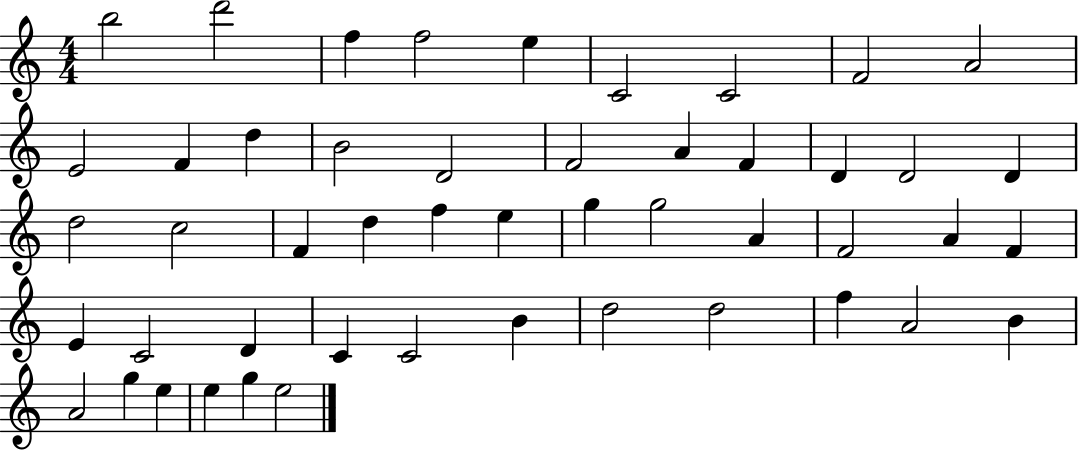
{
  \clef treble
  \numericTimeSignature
  \time 4/4
  \key c \major
  b''2 d'''2 | f''4 f''2 e''4 | c'2 c'2 | f'2 a'2 | \break e'2 f'4 d''4 | b'2 d'2 | f'2 a'4 f'4 | d'4 d'2 d'4 | \break d''2 c''2 | f'4 d''4 f''4 e''4 | g''4 g''2 a'4 | f'2 a'4 f'4 | \break e'4 c'2 d'4 | c'4 c'2 b'4 | d''2 d''2 | f''4 a'2 b'4 | \break a'2 g''4 e''4 | e''4 g''4 e''2 | \bar "|."
}